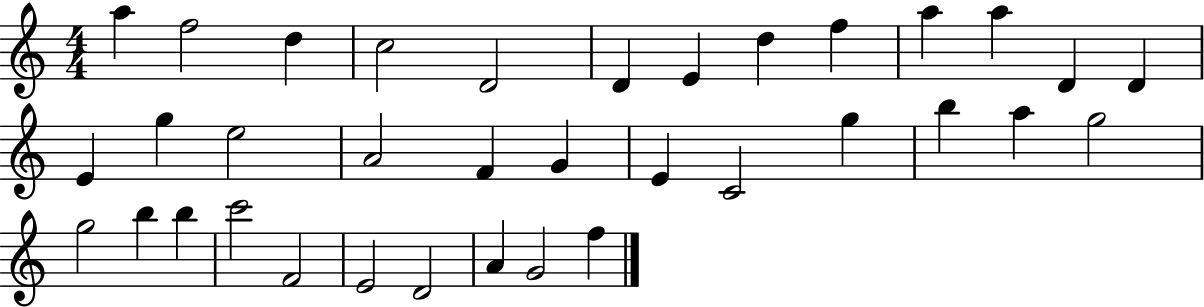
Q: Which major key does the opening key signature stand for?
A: C major